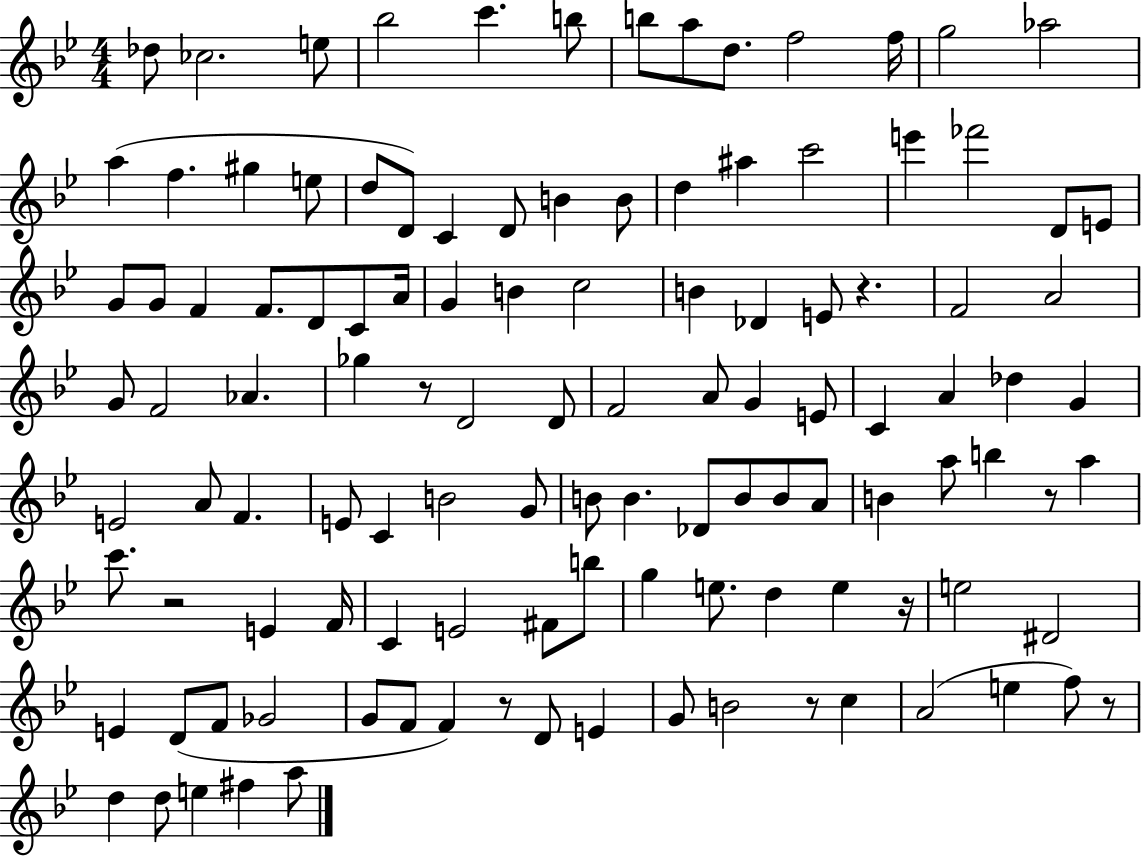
{
  \clef treble
  \numericTimeSignature
  \time 4/4
  \key bes \major
  des''8 ces''2. e''8 | bes''2 c'''4. b''8 | b''8 a''8 d''8. f''2 f''16 | g''2 aes''2 | \break a''4( f''4. gis''4 e''8 | d''8 d'8) c'4 d'8 b'4 b'8 | d''4 ais''4 c'''2 | e'''4 fes'''2 d'8 e'8 | \break g'8 g'8 f'4 f'8. d'8 c'8 a'16 | g'4 b'4 c''2 | b'4 des'4 e'8 r4. | f'2 a'2 | \break g'8 f'2 aes'4. | ges''4 r8 d'2 d'8 | f'2 a'8 g'4 e'8 | c'4 a'4 des''4 g'4 | \break e'2 a'8 f'4. | e'8 c'4 b'2 g'8 | b'8 b'4. des'8 b'8 b'8 a'8 | b'4 a''8 b''4 r8 a''4 | \break c'''8. r2 e'4 f'16 | c'4 e'2 fis'8 b''8 | g''4 e''8. d''4 e''4 r16 | e''2 dis'2 | \break e'4 d'8( f'8 ges'2 | g'8 f'8 f'4) r8 d'8 e'4 | g'8 b'2 r8 c''4 | a'2( e''4 f''8) r8 | \break d''4 d''8 e''4 fis''4 a''8 | \bar "|."
}